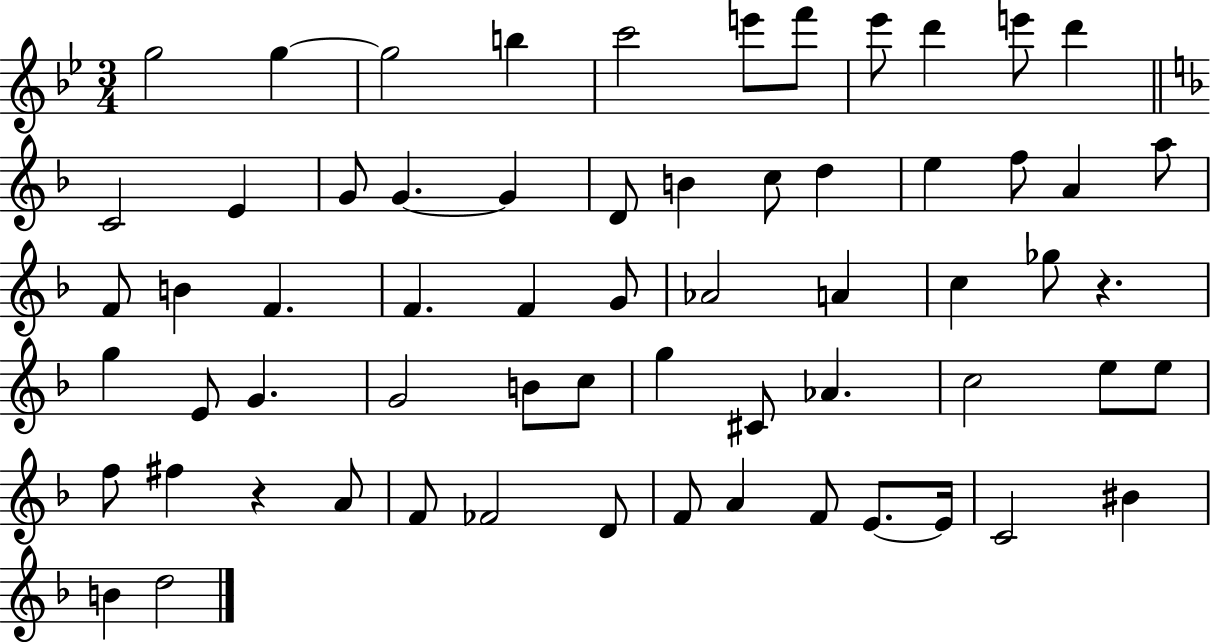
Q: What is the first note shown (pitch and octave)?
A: G5